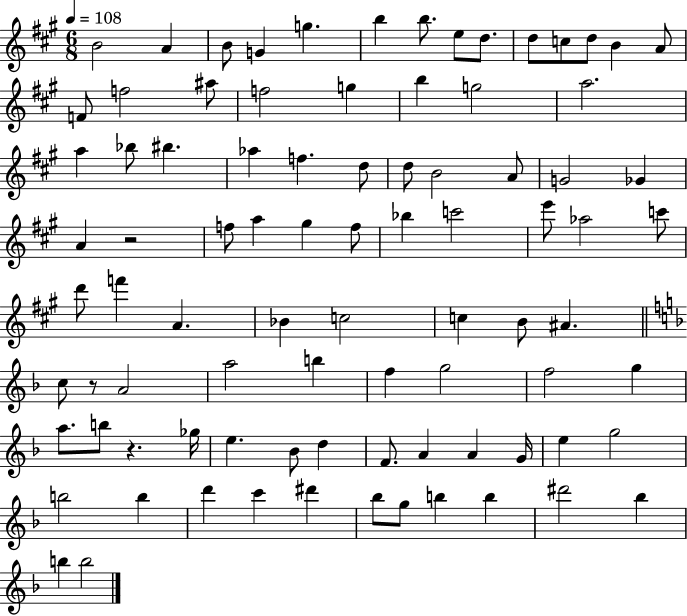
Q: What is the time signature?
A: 6/8